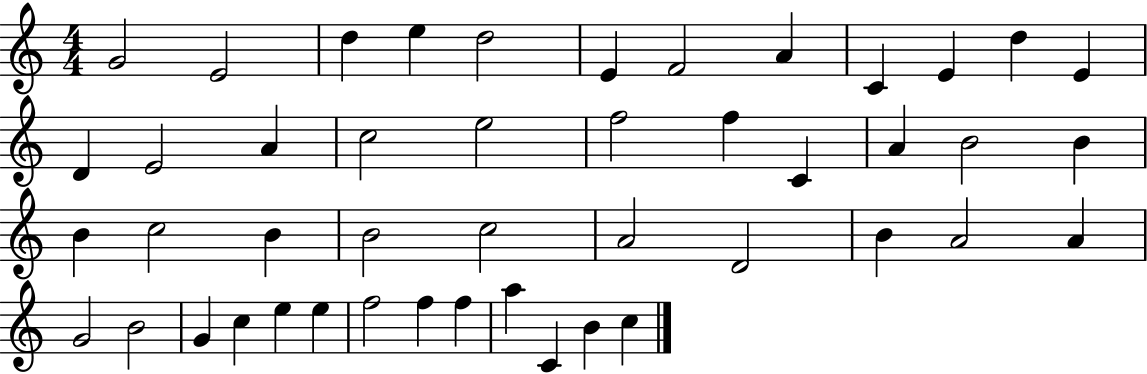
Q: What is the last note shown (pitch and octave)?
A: C5